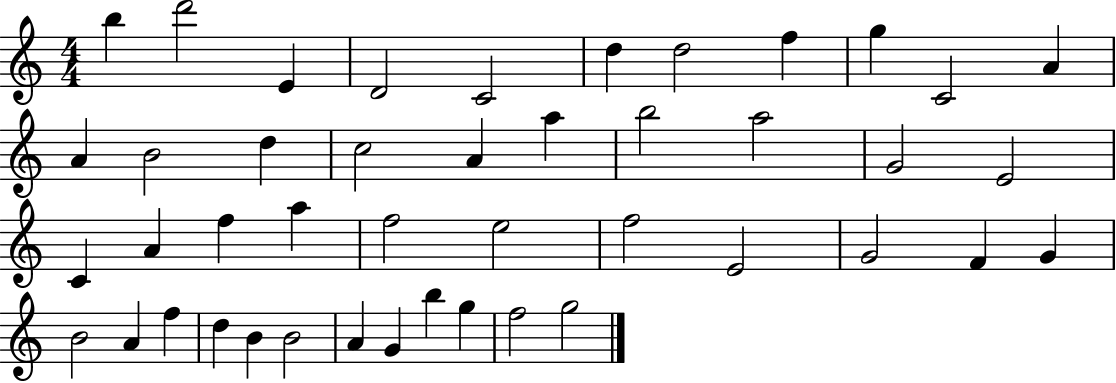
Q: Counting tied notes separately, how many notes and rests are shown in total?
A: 44